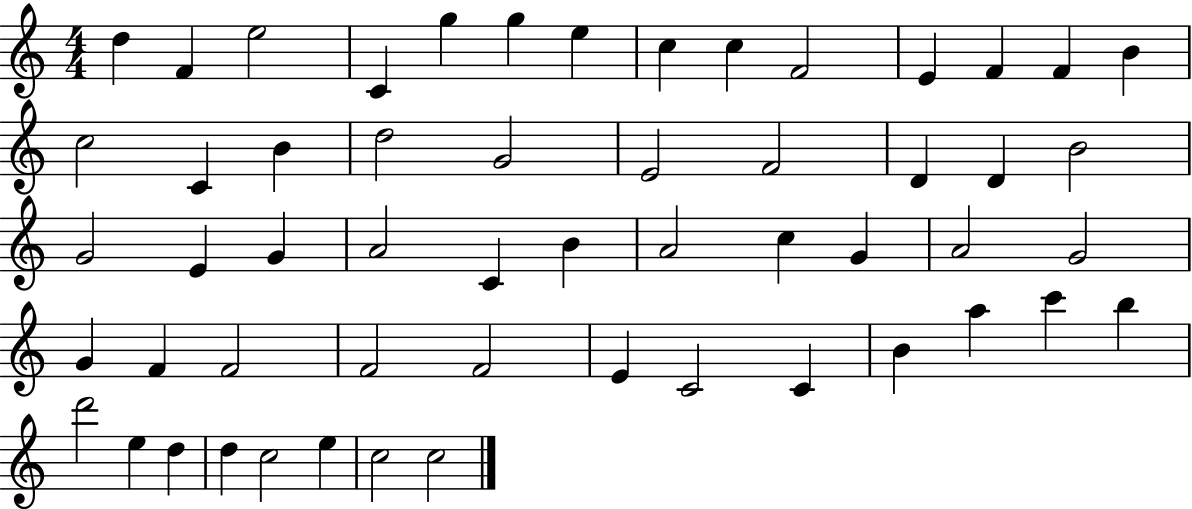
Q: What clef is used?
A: treble